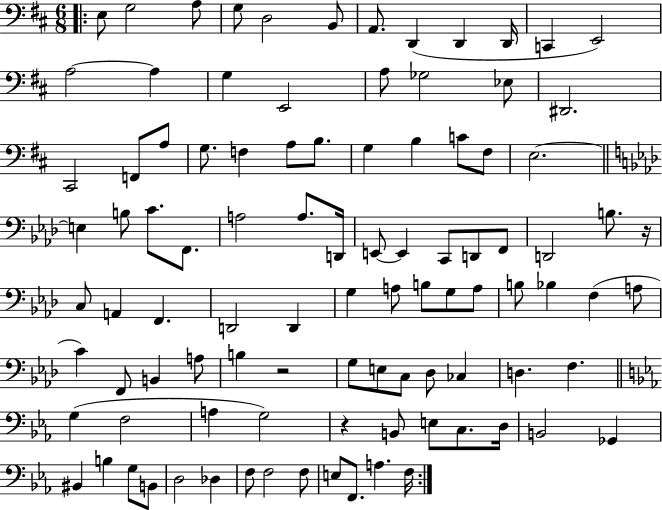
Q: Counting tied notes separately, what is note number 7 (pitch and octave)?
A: A2